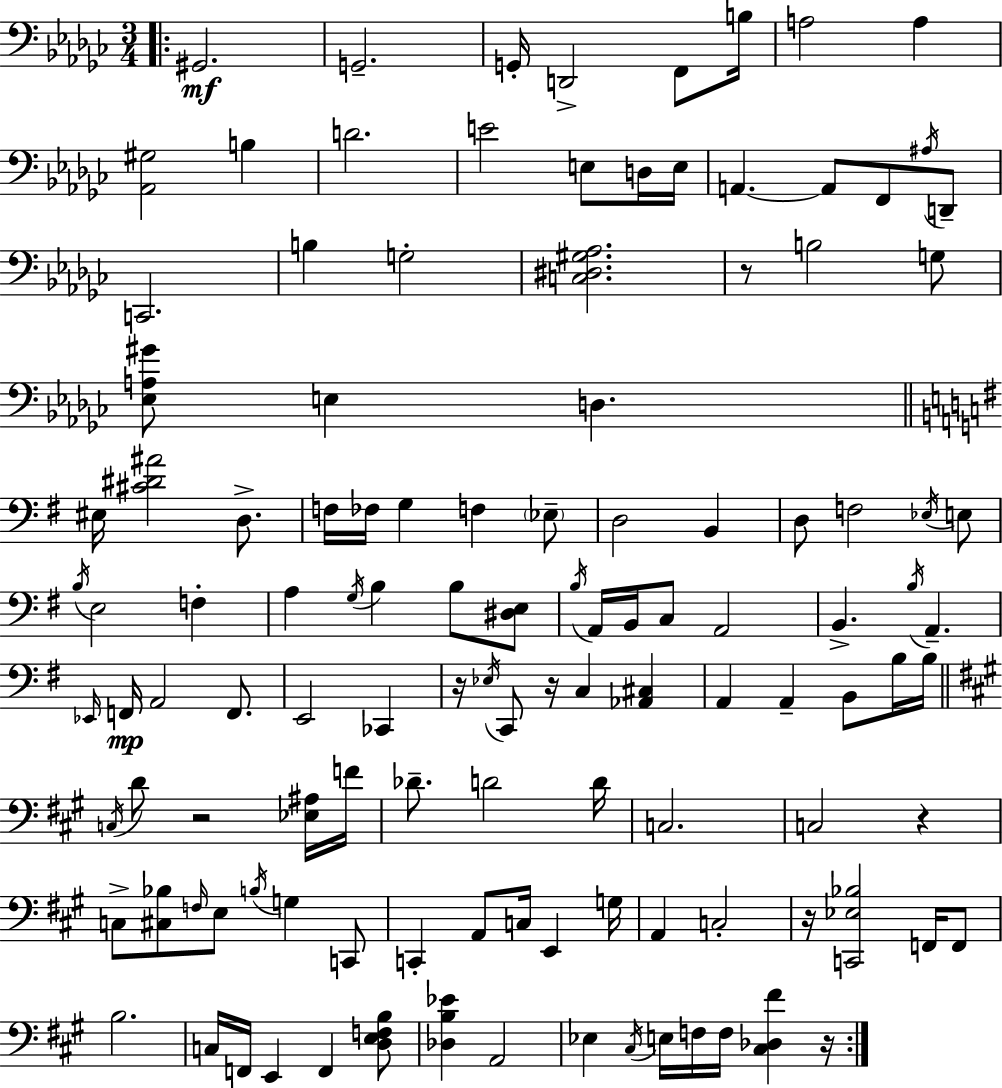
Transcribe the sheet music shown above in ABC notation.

X:1
T:
M:3/4
L:1/8
K:Ebm clef=bass
|: !mf!^G,,6 | !tenuto!=G,,6 | .=G,,/2 !accent!=D,,4 F,, =B,/2 | =A,4 =A,2 |
[A,,^G,]4 =B,2 | =D6 | =E4 =E, =D,/2 =E,/2 | =A,,3- =A,, F,, {/^A,/2} !tenuto!=D,, |
=C,,6 | =B,2 .=G,4 | [=C,^D,^G,A,]6 | z =B,4 =G, |
[E,=A,^G] =E,2 =D,3 ||
K:Em clef=bass
^E,/2 [^C^D^A]4 !accent!=D,3/2 | =F,/2 _F,/2 G,2 =F,2 !tenuto!_E, | D,4 B,,2 | D, =F,4 {/_E,/2} =E, |
{/B,/2} E,4 .=F,2 | A,2 {/G,/2} B,2 B, [^D,E,] | {/B,/2} A,,/2 B,,/2 C, A,,4 | !accent!B,,3 {/B,/2} !tenuto!A,,3 |
{_E,,/2} !mp!=F,,/2 A,,4 =F,,3/2 | E,,4 _C,,2 | z/2 {/_E,/2} C,, z/2 C,2 [_A,,^C,]2 | A,,2 !tenuto!A,,2 B,, B,/2 B,/2 ||
K:A clef=bass
{/=C,/2} D z4 [_E,^A,]/2 =F/2 | !tenuto!_D3/2 =D4 =D/2 | =C,6 | =C,4 z2 |
!accent!=C, [^C,_B,] {=F,/2} E, {/=B,/2} =G,2 =C,, | .=C,,2 A,, =C,/2 E,,2 =G,/2 | A,,2 .=C,4 | z/2 [=C,,_E,_B,]4 =F,,/2 =F,, |
B,6 | =C,/2 =F,,/2 E,,2 =F,,2 [D,E,=F,B,] | [_D,B,_E]2 A,,4 | _E,2 {/C,/2} =E,/2 =F,/2 =F,/2 [C,_D,^F]2 z/2 :|